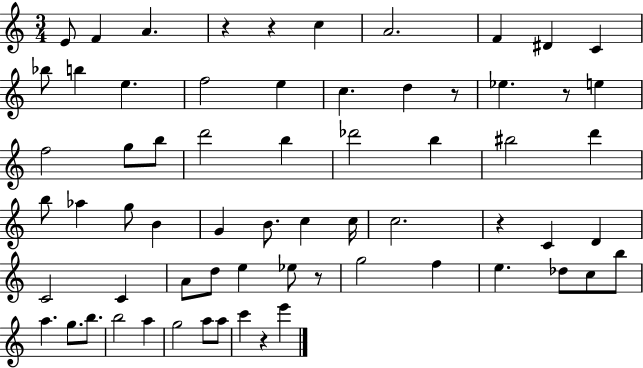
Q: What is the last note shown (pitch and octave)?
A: E6